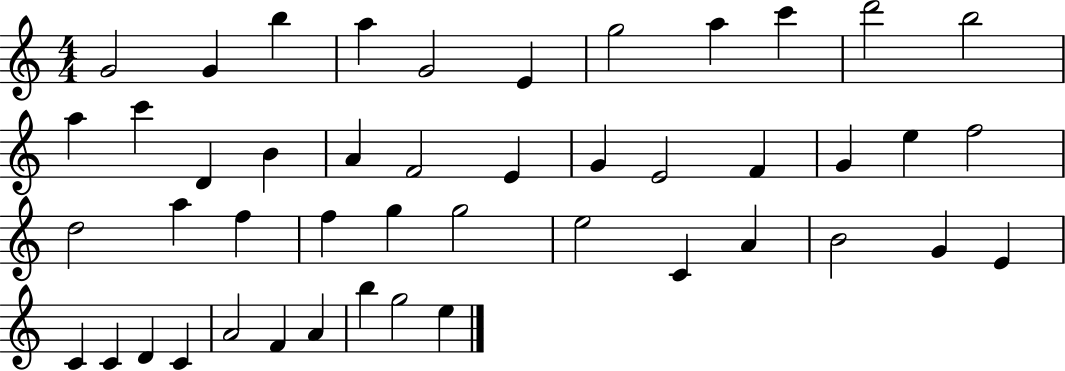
{
  \clef treble
  \numericTimeSignature
  \time 4/4
  \key c \major
  g'2 g'4 b''4 | a''4 g'2 e'4 | g''2 a''4 c'''4 | d'''2 b''2 | \break a''4 c'''4 d'4 b'4 | a'4 f'2 e'4 | g'4 e'2 f'4 | g'4 e''4 f''2 | \break d''2 a''4 f''4 | f''4 g''4 g''2 | e''2 c'4 a'4 | b'2 g'4 e'4 | \break c'4 c'4 d'4 c'4 | a'2 f'4 a'4 | b''4 g''2 e''4 | \bar "|."
}